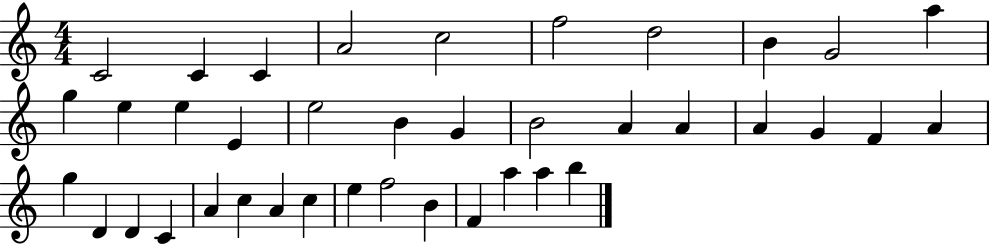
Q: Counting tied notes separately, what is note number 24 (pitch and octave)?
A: A4